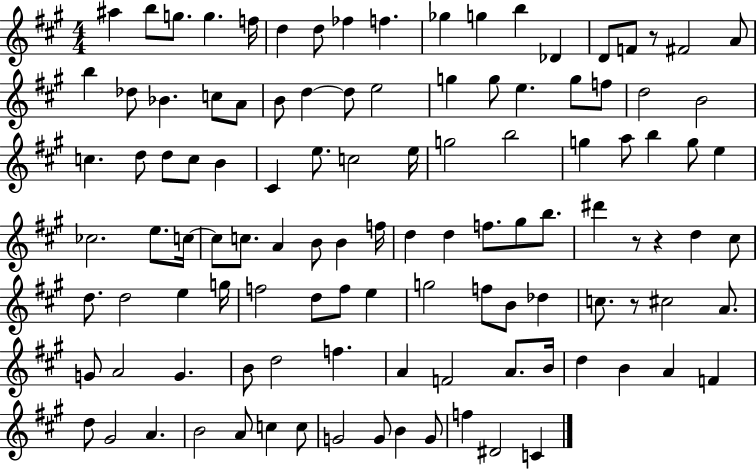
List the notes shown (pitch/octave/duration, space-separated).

A#5/q B5/e G5/e. G5/q. F5/s D5/q D5/e Fb5/q F5/q. Gb5/q G5/q B5/q Db4/q D4/e F4/e R/e F#4/h A4/e B5/q Db5/e Bb4/q. C5/e A4/e B4/e D5/q D5/e E5/h G5/q G5/e E5/q. G5/e F5/e D5/h B4/h C5/q. D5/e D5/e C5/e B4/q C#4/q E5/e. C5/h E5/s G5/h B5/h G5/q A5/e B5/q G5/e E5/q Cb5/h. E5/e. C5/s C5/e C5/e. A4/q B4/e B4/q F5/s D5/q D5/q F5/e. G#5/e B5/e. D#6/q R/e R/q D5/q C#5/e D5/e. D5/h E5/q G5/s F5/h D5/e F5/e E5/q G5/h F5/e B4/e Db5/q C5/e. R/e C#5/h A4/e. G4/e A4/h G4/q. B4/e D5/h F5/q. A4/q F4/h A4/e. B4/s D5/q B4/q A4/q F4/q D5/e G#4/h A4/q. B4/h A4/e C5/q C5/e G4/h G4/e B4/q G4/e F5/q D#4/h C4/q